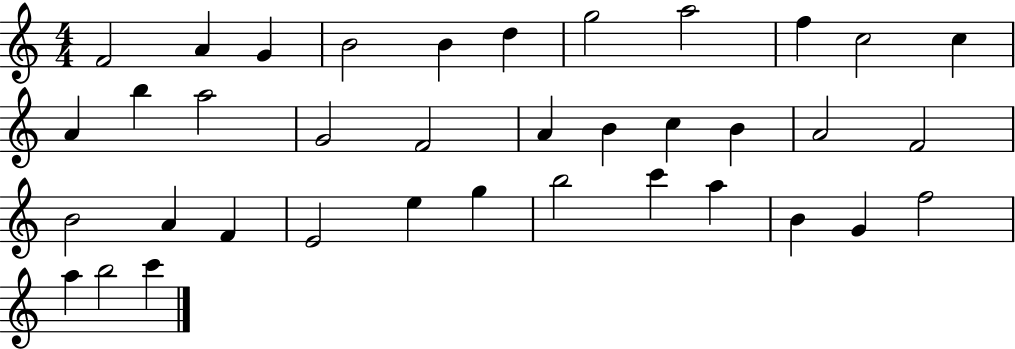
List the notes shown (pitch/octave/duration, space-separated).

F4/h A4/q G4/q B4/h B4/q D5/q G5/h A5/h F5/q C5/h C5/q A4/q B5/q A5/h G4/h F4/h A4/q B4/q C5/q B4/q A4/h F4/h B4/h A4/q F4/q E4/h E5/q G5/q B5/h C6/q A5/q B4/q G4/q F5/h A5/q B5/h C6/q